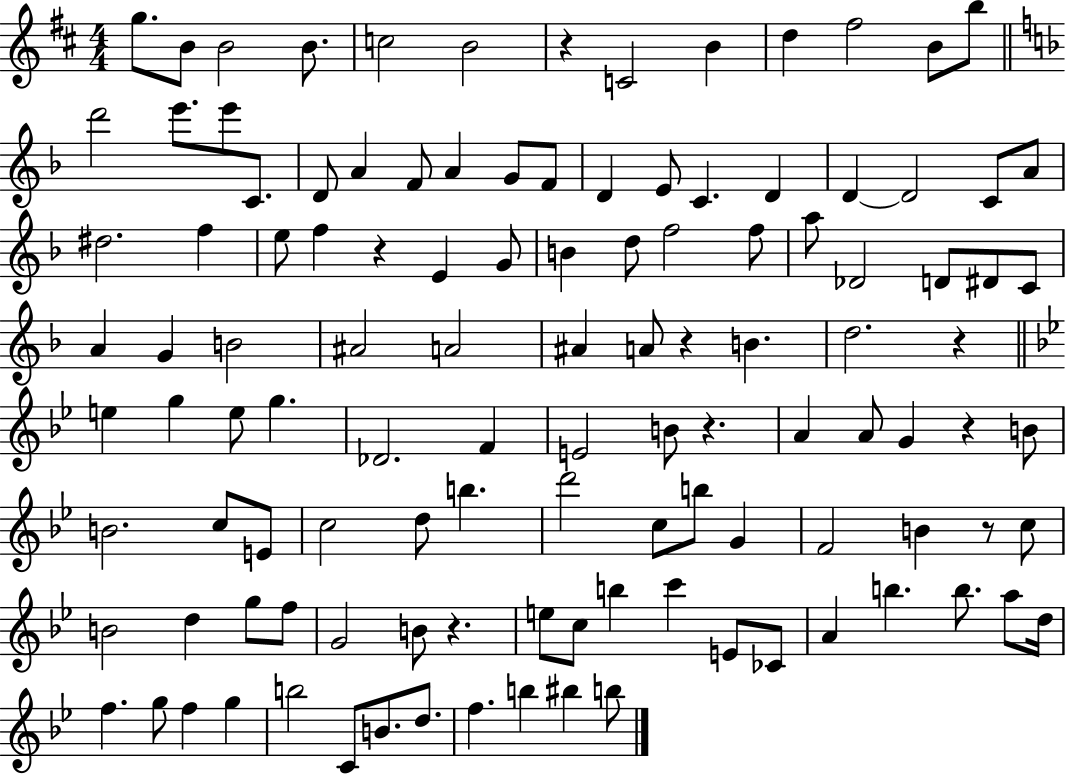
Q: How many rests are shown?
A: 8